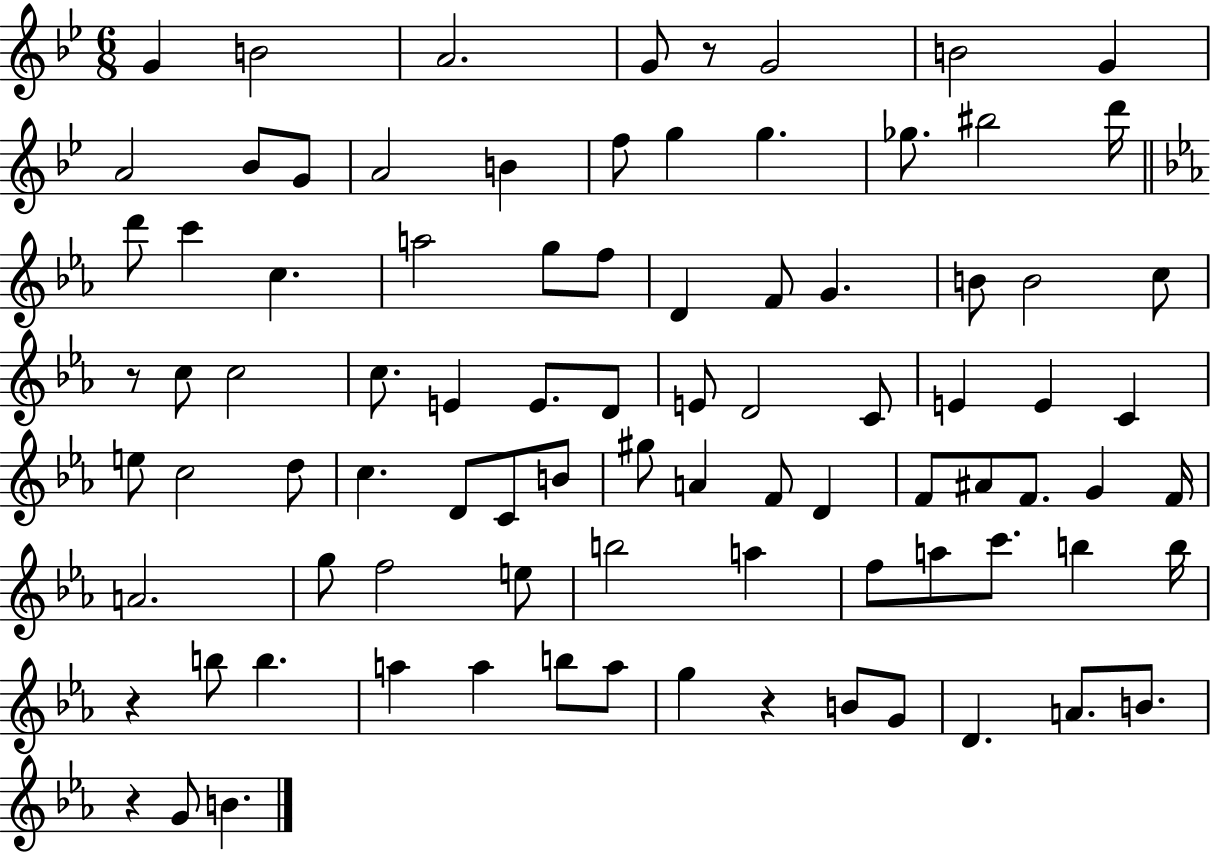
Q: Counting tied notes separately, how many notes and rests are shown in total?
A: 88